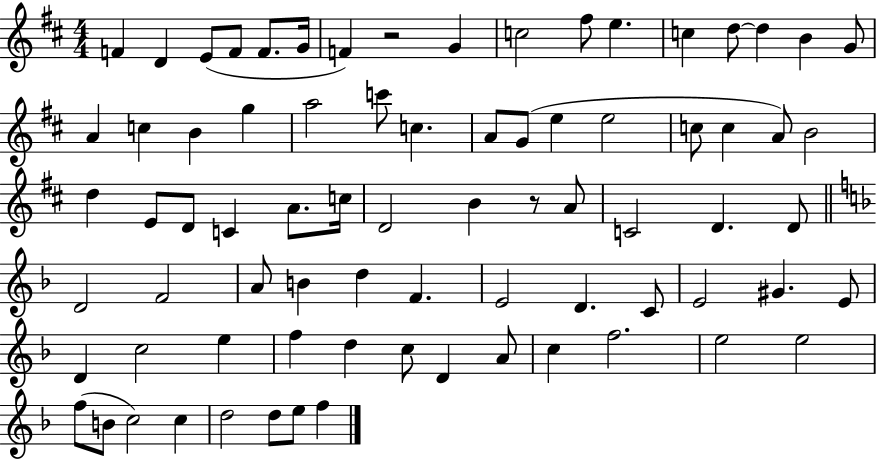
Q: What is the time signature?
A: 4/4